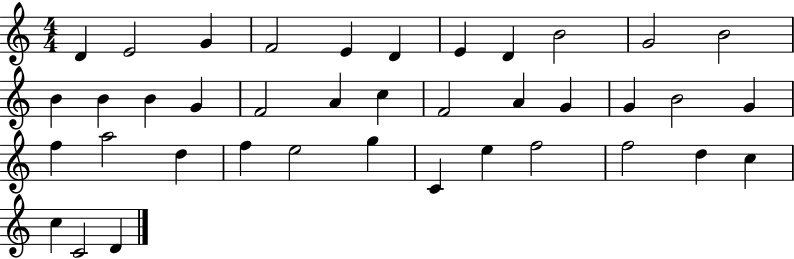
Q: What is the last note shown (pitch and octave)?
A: D4